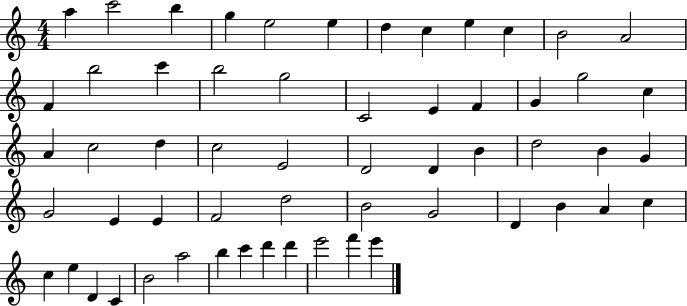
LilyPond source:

{
  \clef treble
  \numericTimeSignature
  \time 4/4
  \key c \major
  a''4 c'''2 b''4 | g''4 e''2 e''4 | d''4 c''4 e''4 c''4 | b'2 a'2 | \break f'4 b''2 c'''4 | b''2 g''2 | c'2 e'4 f'4 | g'4 g''2 c''4 | \break a'4 c''2 d''4 | c''2 e'2 | d'2 d'4 b'4 | d''2 b'4 g'4 | \break g'2 e'4 e'4 | f'2 d''2 | b'2 g'2 | d'4 b'4 a'4 c''4 | \break c''4 e''4 d'4 c'4 | b'2 a''2 | b''4 c'''4 d'''4 d'''4 | e'''2 f'''4 e'''4 | \break \bar "|."
}